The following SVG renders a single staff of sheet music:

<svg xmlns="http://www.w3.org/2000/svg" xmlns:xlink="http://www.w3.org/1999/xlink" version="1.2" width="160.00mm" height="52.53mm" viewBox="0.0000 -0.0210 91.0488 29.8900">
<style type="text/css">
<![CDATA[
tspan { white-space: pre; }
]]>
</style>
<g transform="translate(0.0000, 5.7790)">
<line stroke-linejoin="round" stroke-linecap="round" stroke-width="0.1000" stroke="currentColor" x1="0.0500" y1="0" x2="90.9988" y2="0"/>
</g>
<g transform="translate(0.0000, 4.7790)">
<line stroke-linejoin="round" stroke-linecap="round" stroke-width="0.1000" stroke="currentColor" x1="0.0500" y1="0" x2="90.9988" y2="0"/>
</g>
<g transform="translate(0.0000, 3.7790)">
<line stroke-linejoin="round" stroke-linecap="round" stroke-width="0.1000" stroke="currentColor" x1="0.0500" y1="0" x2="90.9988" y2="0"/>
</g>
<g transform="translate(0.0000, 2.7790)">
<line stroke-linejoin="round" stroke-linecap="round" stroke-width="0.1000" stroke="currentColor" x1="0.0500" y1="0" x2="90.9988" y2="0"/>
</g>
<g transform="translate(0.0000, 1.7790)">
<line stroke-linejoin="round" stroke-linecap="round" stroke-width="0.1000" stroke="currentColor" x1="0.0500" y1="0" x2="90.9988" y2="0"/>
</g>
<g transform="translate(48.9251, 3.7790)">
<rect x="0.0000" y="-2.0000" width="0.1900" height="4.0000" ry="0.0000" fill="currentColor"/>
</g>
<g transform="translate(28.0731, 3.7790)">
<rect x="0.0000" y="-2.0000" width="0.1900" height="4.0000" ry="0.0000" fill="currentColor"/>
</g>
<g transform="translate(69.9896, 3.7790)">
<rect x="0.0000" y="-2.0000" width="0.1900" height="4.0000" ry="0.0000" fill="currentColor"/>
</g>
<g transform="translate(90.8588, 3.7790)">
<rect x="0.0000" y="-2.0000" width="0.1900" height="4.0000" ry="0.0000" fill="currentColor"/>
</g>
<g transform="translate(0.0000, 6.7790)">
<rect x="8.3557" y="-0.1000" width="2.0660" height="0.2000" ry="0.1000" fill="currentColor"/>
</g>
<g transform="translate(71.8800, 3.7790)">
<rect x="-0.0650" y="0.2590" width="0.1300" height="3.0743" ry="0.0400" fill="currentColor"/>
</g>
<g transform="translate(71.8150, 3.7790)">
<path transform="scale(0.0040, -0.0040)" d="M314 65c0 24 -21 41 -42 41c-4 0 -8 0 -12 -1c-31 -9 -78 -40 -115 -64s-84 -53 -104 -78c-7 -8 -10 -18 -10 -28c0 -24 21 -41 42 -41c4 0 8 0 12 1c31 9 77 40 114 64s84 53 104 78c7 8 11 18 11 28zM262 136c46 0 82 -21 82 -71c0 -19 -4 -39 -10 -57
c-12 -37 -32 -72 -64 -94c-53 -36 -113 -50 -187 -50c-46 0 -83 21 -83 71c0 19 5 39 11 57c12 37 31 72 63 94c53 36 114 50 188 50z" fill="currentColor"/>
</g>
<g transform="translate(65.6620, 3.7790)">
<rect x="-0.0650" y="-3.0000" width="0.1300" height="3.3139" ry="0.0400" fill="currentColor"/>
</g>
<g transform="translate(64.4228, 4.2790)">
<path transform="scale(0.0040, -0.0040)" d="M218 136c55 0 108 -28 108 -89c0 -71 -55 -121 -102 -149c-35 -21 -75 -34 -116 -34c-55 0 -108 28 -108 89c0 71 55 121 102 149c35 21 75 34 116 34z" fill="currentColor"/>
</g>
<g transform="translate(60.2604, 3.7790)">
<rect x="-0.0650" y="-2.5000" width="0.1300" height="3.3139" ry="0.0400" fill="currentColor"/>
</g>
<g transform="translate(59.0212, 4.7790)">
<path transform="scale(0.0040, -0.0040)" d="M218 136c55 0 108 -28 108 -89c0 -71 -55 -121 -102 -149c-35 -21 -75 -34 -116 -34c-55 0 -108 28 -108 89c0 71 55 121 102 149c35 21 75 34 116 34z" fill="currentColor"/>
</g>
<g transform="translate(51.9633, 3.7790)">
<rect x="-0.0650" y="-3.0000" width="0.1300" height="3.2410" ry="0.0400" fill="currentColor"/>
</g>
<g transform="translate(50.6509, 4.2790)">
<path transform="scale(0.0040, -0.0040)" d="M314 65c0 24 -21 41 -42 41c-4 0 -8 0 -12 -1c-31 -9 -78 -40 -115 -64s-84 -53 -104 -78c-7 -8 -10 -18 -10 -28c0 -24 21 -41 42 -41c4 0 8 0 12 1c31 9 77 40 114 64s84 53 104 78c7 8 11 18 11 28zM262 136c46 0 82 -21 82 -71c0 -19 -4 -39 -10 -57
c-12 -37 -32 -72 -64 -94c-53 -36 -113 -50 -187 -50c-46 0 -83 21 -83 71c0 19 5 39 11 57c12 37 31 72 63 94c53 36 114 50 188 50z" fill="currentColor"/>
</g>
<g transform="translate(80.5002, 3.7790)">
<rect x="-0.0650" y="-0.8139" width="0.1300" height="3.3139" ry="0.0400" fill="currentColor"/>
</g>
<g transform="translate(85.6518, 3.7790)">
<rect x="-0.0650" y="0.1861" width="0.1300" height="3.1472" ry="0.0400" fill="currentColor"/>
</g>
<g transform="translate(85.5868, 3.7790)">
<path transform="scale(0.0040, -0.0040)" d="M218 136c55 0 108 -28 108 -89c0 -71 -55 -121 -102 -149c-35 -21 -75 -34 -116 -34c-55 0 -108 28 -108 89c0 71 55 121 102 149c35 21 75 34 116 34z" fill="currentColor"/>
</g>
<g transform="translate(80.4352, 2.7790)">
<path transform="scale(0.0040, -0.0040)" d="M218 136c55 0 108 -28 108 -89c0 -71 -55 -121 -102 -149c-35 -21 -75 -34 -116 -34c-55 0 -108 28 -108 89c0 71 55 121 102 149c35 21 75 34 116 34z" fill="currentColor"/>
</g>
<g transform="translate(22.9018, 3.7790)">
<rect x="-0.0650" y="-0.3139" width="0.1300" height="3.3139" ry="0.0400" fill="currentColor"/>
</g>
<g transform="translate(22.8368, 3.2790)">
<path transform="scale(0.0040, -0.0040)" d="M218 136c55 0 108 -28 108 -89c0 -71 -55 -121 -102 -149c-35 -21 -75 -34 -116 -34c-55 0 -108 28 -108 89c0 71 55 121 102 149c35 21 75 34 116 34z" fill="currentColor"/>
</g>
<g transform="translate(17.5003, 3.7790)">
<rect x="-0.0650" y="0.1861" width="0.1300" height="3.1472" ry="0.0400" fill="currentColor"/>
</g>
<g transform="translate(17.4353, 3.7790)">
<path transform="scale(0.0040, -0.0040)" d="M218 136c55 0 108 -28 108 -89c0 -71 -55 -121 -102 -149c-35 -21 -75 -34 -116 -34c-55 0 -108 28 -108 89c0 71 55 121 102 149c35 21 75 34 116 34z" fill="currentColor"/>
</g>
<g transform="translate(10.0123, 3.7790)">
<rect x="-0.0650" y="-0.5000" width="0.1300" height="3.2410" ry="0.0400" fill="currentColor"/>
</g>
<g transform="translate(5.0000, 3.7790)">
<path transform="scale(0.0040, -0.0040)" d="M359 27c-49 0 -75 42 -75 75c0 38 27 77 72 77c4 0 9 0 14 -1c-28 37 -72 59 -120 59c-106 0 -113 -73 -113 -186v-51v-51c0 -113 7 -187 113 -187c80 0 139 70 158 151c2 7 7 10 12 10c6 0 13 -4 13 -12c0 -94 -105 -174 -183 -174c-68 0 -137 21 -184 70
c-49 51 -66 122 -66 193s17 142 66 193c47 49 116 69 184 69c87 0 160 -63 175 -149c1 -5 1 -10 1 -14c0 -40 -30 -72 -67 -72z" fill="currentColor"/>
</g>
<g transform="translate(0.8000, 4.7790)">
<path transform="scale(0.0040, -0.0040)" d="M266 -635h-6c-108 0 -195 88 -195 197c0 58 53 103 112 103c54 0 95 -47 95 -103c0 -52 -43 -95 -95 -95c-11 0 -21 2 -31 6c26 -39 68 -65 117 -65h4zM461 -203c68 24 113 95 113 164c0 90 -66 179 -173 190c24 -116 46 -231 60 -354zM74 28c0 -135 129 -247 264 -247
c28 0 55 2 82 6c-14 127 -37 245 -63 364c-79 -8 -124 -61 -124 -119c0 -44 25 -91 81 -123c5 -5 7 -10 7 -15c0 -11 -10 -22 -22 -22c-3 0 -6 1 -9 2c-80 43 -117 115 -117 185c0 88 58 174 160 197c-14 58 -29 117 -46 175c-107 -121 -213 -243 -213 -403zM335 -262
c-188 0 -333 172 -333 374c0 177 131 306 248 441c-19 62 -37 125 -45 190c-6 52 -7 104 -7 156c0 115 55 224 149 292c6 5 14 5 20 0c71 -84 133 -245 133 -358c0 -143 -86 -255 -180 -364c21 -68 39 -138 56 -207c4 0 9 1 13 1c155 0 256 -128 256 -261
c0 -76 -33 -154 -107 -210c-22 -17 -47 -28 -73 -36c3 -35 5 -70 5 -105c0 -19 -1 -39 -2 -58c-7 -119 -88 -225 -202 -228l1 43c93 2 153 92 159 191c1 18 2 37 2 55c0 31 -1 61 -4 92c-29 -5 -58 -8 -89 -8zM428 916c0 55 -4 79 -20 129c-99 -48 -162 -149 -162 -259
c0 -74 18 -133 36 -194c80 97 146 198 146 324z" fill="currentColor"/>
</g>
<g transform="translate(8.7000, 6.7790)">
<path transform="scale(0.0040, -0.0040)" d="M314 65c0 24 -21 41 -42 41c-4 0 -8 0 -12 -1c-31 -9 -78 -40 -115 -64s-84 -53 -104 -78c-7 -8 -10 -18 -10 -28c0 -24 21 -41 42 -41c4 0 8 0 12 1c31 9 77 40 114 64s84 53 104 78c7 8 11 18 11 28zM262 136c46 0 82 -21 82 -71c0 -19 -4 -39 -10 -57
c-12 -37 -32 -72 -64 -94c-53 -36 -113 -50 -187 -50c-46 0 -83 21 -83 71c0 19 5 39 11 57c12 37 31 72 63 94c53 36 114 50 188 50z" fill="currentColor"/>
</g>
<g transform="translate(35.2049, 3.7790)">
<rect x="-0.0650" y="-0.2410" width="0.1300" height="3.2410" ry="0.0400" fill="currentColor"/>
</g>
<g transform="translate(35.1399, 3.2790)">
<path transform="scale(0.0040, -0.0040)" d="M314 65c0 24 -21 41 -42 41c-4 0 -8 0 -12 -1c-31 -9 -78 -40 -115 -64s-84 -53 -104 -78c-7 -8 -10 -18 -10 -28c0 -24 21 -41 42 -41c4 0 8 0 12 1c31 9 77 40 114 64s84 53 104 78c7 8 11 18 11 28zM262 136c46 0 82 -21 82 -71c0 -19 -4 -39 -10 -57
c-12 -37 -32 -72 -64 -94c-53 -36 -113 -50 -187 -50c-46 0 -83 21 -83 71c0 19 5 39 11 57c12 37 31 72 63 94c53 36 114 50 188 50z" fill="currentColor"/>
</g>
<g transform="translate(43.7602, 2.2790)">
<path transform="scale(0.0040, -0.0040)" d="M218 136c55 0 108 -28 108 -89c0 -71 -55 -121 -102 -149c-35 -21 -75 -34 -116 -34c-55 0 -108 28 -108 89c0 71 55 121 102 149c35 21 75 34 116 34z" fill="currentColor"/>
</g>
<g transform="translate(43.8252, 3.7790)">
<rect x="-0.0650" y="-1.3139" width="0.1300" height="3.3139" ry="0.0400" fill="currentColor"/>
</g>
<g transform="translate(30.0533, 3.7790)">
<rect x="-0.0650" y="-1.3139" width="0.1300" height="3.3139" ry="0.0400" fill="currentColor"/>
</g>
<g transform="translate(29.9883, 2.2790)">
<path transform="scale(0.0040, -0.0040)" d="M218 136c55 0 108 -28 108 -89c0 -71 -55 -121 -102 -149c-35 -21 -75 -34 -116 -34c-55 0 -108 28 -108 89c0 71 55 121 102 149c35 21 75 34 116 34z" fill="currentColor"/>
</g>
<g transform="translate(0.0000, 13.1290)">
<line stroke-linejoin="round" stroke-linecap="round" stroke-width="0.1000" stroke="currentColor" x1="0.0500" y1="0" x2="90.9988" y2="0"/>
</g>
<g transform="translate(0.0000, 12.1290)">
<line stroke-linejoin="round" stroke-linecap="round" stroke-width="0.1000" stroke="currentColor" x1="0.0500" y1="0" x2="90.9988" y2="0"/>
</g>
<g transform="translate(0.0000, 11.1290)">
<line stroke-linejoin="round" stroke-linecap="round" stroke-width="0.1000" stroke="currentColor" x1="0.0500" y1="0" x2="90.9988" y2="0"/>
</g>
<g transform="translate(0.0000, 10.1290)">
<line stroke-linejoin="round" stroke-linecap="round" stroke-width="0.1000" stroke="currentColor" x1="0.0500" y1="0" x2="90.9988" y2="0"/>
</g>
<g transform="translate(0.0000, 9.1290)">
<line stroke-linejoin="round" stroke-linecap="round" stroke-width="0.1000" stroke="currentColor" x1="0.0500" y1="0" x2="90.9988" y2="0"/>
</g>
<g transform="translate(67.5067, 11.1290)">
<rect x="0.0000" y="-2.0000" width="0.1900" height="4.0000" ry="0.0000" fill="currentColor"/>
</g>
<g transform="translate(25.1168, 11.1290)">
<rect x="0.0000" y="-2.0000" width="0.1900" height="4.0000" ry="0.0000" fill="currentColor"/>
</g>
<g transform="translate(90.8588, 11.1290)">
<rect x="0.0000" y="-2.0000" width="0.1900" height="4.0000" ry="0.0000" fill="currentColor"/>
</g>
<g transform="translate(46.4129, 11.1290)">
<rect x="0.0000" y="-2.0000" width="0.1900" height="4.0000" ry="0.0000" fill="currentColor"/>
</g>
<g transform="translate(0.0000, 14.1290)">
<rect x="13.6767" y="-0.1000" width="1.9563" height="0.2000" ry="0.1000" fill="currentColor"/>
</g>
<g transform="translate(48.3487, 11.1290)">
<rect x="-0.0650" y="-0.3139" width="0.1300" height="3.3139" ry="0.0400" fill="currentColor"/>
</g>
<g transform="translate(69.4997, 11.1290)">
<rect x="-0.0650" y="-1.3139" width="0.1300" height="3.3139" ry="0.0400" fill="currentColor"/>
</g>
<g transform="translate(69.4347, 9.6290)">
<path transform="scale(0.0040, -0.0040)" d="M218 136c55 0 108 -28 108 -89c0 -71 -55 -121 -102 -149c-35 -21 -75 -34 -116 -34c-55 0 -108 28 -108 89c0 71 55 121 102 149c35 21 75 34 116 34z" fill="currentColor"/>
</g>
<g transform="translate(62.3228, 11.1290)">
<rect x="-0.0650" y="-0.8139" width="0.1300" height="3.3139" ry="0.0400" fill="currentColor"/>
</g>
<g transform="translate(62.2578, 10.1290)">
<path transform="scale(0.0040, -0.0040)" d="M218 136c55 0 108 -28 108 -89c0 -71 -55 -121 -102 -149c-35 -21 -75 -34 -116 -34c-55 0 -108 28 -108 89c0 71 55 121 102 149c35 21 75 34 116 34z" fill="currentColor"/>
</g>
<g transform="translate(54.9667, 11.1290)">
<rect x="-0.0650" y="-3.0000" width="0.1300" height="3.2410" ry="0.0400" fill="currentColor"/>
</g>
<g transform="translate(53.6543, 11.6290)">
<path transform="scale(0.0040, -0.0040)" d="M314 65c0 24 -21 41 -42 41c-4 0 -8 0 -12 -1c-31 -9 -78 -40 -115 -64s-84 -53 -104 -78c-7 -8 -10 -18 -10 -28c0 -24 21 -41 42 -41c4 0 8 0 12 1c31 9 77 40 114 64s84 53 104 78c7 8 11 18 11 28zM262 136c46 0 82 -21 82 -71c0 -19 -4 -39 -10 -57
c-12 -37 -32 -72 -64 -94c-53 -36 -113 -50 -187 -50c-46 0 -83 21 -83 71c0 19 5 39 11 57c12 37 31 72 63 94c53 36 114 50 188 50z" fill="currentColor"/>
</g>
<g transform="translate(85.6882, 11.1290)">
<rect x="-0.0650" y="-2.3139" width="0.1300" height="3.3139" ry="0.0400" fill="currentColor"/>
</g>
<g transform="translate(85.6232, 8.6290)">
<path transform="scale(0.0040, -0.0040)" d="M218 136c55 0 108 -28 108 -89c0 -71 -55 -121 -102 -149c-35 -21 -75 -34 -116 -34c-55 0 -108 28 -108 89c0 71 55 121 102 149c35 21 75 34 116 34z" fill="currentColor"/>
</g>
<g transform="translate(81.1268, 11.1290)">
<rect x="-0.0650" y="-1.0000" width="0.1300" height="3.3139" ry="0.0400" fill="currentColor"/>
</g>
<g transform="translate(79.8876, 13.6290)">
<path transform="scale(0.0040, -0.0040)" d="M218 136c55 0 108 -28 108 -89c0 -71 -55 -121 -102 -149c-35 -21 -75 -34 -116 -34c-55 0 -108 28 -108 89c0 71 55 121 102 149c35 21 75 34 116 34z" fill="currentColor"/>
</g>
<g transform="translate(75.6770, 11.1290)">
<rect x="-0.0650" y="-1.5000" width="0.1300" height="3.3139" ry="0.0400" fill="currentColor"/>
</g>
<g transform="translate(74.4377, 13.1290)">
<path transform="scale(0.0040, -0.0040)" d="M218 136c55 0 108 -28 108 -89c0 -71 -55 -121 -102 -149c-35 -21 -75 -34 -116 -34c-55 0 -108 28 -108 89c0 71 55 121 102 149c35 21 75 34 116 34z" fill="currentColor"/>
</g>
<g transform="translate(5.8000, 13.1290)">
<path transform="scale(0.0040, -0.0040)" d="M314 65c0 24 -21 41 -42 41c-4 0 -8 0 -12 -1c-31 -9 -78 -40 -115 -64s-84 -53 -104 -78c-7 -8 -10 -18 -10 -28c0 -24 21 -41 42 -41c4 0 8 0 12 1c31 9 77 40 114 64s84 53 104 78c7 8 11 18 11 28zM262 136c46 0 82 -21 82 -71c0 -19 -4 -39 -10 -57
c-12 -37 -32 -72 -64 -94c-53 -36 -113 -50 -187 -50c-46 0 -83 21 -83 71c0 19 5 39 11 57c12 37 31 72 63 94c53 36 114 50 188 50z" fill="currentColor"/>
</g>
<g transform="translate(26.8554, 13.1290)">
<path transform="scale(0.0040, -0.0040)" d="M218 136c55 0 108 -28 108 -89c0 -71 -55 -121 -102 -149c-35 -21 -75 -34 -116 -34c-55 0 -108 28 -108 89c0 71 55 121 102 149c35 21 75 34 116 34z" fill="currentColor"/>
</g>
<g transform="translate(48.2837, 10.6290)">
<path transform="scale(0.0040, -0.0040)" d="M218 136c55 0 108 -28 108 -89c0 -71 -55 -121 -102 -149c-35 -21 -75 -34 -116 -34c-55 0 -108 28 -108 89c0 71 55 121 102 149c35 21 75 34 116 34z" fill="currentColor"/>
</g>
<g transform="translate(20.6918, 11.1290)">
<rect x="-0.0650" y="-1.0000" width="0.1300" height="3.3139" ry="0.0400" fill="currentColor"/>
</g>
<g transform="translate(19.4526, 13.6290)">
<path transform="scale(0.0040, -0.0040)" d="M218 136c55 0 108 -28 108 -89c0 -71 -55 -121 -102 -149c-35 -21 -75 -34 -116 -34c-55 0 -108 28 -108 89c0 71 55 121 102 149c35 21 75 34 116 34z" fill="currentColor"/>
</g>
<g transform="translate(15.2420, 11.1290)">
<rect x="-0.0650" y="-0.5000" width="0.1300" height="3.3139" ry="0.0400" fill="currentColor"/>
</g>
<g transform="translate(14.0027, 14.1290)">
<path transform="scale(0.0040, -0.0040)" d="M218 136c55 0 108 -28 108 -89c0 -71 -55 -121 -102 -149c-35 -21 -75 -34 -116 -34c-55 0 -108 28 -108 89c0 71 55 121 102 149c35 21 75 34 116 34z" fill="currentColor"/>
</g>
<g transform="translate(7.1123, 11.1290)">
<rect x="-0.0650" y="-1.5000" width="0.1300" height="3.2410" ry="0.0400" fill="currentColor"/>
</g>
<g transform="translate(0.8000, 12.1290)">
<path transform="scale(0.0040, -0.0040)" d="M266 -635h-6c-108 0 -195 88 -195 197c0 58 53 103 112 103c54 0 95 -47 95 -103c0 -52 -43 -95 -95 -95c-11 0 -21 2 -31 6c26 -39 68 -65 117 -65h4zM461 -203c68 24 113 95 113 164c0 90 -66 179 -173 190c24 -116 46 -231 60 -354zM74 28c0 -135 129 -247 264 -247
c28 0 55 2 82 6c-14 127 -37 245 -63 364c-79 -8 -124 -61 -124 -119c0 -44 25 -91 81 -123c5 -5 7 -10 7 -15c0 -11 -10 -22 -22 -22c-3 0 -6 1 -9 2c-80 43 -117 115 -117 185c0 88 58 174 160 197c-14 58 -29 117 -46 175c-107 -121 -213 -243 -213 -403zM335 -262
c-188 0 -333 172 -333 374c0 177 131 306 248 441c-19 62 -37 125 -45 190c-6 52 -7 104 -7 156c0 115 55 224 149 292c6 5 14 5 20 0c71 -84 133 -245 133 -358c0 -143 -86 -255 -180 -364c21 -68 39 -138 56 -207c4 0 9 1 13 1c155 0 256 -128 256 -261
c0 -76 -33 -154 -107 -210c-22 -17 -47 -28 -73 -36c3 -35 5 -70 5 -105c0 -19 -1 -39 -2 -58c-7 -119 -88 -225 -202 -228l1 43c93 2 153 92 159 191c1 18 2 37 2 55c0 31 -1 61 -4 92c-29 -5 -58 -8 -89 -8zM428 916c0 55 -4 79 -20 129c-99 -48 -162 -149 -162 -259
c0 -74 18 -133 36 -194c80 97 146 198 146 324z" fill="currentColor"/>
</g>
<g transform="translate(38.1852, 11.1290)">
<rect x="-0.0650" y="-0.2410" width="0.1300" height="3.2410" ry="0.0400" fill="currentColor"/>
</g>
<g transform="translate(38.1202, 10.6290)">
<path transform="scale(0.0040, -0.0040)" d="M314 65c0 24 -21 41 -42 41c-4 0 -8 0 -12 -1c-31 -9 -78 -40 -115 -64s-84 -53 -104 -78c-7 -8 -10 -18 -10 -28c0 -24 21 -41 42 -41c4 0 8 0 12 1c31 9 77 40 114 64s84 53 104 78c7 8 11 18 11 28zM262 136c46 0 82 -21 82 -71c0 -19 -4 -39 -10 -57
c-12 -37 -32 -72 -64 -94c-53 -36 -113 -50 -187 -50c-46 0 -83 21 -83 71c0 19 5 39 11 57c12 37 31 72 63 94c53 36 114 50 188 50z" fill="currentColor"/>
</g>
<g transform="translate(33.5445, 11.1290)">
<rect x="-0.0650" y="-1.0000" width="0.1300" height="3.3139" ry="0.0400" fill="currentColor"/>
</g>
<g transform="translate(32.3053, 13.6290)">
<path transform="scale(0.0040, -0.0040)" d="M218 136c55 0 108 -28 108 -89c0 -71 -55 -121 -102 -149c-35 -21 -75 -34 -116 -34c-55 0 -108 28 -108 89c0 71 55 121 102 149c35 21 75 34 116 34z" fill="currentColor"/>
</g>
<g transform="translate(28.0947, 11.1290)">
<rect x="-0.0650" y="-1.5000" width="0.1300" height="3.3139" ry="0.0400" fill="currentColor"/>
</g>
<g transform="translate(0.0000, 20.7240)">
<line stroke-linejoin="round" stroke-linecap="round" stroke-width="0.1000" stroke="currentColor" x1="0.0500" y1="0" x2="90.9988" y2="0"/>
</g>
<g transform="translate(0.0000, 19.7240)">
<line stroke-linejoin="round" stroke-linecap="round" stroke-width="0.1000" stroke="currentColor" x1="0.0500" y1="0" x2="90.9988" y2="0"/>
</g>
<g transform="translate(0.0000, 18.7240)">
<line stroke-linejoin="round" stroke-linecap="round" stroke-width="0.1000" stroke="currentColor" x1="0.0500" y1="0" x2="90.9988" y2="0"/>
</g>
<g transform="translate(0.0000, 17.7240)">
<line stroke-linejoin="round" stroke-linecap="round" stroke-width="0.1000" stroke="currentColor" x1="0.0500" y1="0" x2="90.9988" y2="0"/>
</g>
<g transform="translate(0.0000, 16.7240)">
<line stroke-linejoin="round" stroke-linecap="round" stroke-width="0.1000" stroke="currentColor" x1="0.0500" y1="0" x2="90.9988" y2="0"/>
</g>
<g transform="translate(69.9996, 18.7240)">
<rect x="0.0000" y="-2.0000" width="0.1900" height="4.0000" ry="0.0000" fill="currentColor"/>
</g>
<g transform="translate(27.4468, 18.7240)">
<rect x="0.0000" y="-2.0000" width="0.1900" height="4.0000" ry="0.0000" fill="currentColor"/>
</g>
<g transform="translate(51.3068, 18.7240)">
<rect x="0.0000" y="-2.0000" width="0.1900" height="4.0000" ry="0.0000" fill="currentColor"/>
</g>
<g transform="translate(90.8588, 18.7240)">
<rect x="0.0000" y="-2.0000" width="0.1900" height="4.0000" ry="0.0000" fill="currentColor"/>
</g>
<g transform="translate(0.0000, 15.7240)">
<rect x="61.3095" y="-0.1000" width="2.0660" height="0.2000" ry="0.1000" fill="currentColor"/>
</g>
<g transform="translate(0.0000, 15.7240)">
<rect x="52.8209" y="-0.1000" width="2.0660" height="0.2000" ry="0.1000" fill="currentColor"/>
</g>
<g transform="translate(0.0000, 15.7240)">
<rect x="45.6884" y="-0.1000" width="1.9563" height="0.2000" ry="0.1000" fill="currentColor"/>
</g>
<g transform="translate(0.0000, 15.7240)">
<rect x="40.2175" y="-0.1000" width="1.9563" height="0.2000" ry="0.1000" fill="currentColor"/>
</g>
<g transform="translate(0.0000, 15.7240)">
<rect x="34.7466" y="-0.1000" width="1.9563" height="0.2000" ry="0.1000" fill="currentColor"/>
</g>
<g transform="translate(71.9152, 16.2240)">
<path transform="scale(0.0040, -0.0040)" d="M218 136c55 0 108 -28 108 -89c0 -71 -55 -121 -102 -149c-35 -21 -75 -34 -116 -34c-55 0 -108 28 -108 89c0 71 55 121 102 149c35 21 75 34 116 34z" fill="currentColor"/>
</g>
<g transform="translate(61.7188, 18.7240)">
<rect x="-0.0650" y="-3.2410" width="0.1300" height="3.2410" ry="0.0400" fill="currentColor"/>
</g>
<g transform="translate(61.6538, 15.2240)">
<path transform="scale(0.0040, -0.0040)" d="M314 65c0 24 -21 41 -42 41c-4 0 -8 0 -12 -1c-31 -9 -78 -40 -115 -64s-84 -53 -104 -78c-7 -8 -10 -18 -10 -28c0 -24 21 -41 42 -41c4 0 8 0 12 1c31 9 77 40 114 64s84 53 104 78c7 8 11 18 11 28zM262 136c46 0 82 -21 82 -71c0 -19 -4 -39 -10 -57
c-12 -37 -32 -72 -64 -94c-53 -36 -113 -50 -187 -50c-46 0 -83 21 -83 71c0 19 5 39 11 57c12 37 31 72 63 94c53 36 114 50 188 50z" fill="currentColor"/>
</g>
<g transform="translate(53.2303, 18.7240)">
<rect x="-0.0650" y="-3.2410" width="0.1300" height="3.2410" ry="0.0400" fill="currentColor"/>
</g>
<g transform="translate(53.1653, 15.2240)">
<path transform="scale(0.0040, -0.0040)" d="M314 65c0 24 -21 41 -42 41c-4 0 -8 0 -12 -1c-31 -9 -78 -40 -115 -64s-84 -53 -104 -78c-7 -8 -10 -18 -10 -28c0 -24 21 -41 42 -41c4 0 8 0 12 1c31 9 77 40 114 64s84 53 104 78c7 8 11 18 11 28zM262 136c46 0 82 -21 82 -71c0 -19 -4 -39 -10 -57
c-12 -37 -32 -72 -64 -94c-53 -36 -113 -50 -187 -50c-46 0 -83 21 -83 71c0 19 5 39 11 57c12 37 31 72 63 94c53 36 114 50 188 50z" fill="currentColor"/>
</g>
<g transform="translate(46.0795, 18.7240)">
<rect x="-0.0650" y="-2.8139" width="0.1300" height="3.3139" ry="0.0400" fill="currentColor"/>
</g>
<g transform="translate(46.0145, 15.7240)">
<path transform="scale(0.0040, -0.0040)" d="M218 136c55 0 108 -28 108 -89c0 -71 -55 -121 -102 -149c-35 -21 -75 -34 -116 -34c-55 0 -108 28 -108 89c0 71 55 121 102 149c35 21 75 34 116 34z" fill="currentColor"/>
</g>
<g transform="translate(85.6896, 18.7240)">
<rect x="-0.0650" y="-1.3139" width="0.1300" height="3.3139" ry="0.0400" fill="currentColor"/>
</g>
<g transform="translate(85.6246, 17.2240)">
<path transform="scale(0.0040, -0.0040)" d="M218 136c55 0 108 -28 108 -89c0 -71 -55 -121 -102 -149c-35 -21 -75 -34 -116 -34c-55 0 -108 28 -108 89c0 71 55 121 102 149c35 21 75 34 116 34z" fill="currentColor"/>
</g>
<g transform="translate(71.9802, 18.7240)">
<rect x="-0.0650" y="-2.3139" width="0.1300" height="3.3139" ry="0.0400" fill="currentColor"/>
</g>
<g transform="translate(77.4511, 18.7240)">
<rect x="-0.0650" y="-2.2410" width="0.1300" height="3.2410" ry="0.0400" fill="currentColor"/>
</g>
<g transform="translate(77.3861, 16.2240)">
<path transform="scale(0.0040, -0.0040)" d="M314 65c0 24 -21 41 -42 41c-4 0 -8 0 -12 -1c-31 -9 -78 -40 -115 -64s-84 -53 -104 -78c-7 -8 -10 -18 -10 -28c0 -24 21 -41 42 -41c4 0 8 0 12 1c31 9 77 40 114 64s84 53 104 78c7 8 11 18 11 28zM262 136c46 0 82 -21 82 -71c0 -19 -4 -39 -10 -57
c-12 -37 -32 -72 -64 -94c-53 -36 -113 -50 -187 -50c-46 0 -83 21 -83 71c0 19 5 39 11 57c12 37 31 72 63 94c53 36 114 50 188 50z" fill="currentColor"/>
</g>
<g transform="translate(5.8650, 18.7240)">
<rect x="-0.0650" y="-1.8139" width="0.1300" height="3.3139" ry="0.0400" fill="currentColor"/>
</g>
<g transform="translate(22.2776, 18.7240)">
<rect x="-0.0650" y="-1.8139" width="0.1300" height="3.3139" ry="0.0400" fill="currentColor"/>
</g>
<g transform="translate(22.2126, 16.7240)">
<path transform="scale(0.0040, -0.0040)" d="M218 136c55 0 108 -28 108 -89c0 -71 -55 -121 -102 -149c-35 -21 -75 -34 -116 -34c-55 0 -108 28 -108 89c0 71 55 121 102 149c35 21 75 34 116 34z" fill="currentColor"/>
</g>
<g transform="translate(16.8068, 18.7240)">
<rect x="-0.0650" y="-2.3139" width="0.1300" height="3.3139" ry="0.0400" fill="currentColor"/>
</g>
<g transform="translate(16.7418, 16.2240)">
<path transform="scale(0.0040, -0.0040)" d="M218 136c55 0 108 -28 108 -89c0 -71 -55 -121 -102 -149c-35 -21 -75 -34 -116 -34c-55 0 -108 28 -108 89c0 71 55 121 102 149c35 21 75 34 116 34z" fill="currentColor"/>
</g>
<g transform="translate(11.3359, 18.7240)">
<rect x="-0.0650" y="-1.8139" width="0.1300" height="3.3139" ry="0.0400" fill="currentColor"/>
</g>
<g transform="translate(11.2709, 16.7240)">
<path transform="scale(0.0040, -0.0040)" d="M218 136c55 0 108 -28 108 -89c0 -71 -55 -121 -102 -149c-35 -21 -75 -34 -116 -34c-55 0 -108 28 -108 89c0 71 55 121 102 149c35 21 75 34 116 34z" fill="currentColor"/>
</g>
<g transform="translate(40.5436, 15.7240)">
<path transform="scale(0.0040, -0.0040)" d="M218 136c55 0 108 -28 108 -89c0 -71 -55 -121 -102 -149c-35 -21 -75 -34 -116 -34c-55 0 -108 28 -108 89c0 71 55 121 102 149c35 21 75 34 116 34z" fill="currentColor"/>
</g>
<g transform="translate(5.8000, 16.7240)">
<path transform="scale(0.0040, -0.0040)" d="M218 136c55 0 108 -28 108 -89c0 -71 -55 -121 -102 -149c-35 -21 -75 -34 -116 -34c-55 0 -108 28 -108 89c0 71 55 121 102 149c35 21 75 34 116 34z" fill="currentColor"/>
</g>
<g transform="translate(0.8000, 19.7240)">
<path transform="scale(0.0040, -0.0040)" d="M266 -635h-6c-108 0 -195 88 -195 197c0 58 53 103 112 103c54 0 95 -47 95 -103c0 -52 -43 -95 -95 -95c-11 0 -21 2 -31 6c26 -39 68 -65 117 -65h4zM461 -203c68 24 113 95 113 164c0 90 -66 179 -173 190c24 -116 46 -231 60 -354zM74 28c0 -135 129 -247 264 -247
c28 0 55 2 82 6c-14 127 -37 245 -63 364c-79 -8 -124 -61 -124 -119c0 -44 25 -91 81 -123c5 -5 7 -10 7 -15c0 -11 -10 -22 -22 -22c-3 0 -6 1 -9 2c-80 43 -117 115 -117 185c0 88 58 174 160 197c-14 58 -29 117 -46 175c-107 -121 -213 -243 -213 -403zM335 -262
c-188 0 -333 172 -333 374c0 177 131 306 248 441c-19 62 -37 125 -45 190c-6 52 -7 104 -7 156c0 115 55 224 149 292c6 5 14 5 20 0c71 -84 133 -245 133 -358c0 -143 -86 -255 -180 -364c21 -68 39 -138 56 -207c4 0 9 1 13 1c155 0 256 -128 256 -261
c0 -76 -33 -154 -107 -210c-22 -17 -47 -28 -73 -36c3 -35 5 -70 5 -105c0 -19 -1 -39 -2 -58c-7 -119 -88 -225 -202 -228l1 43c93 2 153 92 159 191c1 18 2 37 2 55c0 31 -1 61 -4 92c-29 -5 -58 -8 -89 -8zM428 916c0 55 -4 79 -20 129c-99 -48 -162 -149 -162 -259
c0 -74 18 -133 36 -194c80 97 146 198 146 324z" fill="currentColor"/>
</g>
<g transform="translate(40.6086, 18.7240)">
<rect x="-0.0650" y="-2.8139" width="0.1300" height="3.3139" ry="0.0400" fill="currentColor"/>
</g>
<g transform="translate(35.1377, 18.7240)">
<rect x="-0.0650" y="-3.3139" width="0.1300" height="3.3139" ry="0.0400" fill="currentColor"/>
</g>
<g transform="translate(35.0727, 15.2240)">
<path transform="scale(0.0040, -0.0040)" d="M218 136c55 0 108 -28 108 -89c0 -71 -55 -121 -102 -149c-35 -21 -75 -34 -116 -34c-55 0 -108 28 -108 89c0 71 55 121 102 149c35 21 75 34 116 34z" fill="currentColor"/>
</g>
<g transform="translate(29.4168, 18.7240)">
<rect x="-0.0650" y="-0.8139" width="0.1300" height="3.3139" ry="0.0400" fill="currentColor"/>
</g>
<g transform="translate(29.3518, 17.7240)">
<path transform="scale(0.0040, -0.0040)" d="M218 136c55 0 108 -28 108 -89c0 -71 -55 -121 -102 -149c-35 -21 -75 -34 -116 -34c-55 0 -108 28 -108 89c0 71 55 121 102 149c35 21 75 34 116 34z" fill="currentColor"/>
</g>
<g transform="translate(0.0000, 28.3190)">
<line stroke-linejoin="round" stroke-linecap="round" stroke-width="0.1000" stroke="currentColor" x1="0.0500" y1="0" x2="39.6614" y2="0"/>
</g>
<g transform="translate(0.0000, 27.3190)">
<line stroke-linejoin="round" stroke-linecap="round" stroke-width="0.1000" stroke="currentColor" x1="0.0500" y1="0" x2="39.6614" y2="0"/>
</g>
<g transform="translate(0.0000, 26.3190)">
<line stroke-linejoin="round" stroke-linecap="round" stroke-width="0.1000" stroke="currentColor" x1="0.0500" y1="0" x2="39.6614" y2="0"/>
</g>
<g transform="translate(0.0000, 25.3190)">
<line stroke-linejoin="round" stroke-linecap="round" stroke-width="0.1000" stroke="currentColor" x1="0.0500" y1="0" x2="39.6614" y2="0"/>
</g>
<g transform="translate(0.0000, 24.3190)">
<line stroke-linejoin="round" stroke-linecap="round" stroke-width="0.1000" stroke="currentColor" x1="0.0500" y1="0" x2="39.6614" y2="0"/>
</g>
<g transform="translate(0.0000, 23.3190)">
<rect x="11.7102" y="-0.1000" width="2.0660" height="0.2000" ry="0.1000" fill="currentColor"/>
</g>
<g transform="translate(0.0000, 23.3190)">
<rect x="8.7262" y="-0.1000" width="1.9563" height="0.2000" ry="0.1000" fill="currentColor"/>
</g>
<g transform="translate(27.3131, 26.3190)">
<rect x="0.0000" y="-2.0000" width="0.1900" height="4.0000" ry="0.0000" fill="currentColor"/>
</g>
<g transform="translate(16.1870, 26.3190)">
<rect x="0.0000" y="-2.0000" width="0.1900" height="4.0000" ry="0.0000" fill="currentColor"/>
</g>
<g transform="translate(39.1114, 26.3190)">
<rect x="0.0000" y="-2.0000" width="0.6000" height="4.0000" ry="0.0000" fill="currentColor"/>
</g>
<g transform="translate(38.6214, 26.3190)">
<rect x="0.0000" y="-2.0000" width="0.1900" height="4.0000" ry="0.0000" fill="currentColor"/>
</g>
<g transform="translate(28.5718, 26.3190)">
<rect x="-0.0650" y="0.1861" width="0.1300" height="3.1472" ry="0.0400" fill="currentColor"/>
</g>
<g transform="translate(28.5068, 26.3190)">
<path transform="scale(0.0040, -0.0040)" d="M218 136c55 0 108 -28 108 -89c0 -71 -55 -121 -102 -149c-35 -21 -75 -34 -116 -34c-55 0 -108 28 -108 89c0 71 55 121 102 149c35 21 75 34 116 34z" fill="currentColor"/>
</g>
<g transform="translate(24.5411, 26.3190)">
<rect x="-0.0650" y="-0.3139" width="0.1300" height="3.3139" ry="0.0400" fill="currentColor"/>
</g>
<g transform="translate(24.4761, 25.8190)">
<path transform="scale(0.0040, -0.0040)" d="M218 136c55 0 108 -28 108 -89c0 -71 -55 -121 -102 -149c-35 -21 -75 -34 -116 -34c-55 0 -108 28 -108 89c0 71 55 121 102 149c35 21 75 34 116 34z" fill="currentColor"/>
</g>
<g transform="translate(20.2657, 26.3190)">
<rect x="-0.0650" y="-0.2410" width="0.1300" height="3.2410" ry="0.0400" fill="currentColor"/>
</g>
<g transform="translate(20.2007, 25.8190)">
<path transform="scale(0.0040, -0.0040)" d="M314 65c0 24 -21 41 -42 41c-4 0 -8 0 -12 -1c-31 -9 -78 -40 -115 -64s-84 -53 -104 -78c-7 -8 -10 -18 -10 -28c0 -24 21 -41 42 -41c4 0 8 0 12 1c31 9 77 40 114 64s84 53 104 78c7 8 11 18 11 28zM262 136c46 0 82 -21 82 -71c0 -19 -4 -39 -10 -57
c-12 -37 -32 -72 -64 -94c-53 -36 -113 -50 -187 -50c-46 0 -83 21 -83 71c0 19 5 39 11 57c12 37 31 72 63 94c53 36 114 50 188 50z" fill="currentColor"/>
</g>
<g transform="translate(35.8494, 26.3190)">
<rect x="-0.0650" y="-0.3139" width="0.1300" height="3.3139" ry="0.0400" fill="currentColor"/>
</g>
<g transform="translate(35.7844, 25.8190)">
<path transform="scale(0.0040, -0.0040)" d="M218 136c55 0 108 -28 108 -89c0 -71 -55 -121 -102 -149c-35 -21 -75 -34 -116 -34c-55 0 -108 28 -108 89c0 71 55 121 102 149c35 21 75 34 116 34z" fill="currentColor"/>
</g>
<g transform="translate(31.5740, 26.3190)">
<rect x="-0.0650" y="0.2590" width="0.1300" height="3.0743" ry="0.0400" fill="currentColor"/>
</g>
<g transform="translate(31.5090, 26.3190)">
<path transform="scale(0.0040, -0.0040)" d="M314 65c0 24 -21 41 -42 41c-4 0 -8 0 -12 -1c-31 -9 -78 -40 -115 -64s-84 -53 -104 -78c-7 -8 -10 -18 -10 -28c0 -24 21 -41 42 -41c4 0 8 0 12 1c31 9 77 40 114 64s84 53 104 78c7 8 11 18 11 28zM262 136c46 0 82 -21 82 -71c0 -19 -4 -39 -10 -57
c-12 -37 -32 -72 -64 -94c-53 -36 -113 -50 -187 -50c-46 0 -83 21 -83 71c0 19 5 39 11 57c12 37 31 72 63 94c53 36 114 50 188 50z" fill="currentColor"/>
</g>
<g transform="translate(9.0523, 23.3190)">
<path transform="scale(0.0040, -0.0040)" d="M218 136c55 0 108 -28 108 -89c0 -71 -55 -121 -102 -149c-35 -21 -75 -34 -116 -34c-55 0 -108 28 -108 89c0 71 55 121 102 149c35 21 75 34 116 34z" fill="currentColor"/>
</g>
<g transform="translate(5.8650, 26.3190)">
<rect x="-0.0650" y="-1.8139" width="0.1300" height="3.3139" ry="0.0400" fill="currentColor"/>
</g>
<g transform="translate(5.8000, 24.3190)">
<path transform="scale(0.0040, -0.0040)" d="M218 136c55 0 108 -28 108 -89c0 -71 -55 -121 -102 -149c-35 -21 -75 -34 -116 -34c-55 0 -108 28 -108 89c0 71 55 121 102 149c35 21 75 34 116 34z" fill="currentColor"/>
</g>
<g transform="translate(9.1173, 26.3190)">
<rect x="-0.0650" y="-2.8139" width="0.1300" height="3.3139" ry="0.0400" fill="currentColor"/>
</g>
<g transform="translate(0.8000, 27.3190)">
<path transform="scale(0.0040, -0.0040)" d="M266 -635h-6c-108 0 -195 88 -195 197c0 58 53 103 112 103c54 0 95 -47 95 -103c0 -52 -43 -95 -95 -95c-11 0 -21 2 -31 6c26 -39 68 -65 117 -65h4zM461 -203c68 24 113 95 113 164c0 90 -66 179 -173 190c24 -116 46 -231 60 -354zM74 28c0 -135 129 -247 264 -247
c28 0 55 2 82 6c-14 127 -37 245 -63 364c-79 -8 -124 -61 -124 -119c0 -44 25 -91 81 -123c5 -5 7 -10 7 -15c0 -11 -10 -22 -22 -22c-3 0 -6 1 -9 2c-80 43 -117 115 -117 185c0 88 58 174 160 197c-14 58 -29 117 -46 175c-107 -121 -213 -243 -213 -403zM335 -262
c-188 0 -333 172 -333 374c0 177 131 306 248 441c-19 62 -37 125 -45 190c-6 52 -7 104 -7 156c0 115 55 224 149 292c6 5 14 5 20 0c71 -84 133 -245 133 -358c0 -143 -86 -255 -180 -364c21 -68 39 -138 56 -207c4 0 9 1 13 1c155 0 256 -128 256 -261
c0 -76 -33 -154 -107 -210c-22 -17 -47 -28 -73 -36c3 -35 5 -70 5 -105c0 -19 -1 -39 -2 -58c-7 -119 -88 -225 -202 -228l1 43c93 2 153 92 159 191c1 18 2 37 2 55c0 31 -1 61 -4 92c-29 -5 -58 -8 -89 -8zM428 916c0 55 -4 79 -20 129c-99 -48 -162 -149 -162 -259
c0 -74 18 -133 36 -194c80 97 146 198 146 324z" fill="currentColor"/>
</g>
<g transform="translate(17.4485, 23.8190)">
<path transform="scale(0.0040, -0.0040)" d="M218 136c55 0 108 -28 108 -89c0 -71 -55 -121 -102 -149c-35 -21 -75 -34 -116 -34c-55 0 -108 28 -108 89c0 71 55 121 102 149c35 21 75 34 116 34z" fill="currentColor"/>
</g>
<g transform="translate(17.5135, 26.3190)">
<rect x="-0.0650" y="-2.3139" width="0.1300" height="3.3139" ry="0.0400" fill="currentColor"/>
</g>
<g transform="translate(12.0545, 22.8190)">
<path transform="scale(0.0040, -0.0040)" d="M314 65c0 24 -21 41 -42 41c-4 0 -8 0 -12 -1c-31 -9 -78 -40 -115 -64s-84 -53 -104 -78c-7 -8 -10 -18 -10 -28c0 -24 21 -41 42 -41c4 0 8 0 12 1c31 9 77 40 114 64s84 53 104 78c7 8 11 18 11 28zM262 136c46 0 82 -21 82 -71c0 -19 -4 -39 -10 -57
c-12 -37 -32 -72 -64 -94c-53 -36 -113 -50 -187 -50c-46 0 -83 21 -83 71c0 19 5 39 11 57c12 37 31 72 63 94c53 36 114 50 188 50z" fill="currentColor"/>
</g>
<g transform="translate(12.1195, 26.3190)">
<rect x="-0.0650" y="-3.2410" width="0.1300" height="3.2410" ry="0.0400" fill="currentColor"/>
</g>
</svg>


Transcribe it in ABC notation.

X:1
T:
M:C
L:1/8
K:C
C4 B2 c2 | e2 c4 e2 | A4 G2 A2 | B4 d2 B2 |
E4 C2 D2 | E2 D2 c4 | c2 A4 d2 | e2 E2 D2 g2 |
f2 f2 g2 f2 | d2 b2 a2 a2 | b4 b4 | g2 g4 e2 |
f2 a2 b4 | g2 c4 c2 | B2 B4 c2 |]